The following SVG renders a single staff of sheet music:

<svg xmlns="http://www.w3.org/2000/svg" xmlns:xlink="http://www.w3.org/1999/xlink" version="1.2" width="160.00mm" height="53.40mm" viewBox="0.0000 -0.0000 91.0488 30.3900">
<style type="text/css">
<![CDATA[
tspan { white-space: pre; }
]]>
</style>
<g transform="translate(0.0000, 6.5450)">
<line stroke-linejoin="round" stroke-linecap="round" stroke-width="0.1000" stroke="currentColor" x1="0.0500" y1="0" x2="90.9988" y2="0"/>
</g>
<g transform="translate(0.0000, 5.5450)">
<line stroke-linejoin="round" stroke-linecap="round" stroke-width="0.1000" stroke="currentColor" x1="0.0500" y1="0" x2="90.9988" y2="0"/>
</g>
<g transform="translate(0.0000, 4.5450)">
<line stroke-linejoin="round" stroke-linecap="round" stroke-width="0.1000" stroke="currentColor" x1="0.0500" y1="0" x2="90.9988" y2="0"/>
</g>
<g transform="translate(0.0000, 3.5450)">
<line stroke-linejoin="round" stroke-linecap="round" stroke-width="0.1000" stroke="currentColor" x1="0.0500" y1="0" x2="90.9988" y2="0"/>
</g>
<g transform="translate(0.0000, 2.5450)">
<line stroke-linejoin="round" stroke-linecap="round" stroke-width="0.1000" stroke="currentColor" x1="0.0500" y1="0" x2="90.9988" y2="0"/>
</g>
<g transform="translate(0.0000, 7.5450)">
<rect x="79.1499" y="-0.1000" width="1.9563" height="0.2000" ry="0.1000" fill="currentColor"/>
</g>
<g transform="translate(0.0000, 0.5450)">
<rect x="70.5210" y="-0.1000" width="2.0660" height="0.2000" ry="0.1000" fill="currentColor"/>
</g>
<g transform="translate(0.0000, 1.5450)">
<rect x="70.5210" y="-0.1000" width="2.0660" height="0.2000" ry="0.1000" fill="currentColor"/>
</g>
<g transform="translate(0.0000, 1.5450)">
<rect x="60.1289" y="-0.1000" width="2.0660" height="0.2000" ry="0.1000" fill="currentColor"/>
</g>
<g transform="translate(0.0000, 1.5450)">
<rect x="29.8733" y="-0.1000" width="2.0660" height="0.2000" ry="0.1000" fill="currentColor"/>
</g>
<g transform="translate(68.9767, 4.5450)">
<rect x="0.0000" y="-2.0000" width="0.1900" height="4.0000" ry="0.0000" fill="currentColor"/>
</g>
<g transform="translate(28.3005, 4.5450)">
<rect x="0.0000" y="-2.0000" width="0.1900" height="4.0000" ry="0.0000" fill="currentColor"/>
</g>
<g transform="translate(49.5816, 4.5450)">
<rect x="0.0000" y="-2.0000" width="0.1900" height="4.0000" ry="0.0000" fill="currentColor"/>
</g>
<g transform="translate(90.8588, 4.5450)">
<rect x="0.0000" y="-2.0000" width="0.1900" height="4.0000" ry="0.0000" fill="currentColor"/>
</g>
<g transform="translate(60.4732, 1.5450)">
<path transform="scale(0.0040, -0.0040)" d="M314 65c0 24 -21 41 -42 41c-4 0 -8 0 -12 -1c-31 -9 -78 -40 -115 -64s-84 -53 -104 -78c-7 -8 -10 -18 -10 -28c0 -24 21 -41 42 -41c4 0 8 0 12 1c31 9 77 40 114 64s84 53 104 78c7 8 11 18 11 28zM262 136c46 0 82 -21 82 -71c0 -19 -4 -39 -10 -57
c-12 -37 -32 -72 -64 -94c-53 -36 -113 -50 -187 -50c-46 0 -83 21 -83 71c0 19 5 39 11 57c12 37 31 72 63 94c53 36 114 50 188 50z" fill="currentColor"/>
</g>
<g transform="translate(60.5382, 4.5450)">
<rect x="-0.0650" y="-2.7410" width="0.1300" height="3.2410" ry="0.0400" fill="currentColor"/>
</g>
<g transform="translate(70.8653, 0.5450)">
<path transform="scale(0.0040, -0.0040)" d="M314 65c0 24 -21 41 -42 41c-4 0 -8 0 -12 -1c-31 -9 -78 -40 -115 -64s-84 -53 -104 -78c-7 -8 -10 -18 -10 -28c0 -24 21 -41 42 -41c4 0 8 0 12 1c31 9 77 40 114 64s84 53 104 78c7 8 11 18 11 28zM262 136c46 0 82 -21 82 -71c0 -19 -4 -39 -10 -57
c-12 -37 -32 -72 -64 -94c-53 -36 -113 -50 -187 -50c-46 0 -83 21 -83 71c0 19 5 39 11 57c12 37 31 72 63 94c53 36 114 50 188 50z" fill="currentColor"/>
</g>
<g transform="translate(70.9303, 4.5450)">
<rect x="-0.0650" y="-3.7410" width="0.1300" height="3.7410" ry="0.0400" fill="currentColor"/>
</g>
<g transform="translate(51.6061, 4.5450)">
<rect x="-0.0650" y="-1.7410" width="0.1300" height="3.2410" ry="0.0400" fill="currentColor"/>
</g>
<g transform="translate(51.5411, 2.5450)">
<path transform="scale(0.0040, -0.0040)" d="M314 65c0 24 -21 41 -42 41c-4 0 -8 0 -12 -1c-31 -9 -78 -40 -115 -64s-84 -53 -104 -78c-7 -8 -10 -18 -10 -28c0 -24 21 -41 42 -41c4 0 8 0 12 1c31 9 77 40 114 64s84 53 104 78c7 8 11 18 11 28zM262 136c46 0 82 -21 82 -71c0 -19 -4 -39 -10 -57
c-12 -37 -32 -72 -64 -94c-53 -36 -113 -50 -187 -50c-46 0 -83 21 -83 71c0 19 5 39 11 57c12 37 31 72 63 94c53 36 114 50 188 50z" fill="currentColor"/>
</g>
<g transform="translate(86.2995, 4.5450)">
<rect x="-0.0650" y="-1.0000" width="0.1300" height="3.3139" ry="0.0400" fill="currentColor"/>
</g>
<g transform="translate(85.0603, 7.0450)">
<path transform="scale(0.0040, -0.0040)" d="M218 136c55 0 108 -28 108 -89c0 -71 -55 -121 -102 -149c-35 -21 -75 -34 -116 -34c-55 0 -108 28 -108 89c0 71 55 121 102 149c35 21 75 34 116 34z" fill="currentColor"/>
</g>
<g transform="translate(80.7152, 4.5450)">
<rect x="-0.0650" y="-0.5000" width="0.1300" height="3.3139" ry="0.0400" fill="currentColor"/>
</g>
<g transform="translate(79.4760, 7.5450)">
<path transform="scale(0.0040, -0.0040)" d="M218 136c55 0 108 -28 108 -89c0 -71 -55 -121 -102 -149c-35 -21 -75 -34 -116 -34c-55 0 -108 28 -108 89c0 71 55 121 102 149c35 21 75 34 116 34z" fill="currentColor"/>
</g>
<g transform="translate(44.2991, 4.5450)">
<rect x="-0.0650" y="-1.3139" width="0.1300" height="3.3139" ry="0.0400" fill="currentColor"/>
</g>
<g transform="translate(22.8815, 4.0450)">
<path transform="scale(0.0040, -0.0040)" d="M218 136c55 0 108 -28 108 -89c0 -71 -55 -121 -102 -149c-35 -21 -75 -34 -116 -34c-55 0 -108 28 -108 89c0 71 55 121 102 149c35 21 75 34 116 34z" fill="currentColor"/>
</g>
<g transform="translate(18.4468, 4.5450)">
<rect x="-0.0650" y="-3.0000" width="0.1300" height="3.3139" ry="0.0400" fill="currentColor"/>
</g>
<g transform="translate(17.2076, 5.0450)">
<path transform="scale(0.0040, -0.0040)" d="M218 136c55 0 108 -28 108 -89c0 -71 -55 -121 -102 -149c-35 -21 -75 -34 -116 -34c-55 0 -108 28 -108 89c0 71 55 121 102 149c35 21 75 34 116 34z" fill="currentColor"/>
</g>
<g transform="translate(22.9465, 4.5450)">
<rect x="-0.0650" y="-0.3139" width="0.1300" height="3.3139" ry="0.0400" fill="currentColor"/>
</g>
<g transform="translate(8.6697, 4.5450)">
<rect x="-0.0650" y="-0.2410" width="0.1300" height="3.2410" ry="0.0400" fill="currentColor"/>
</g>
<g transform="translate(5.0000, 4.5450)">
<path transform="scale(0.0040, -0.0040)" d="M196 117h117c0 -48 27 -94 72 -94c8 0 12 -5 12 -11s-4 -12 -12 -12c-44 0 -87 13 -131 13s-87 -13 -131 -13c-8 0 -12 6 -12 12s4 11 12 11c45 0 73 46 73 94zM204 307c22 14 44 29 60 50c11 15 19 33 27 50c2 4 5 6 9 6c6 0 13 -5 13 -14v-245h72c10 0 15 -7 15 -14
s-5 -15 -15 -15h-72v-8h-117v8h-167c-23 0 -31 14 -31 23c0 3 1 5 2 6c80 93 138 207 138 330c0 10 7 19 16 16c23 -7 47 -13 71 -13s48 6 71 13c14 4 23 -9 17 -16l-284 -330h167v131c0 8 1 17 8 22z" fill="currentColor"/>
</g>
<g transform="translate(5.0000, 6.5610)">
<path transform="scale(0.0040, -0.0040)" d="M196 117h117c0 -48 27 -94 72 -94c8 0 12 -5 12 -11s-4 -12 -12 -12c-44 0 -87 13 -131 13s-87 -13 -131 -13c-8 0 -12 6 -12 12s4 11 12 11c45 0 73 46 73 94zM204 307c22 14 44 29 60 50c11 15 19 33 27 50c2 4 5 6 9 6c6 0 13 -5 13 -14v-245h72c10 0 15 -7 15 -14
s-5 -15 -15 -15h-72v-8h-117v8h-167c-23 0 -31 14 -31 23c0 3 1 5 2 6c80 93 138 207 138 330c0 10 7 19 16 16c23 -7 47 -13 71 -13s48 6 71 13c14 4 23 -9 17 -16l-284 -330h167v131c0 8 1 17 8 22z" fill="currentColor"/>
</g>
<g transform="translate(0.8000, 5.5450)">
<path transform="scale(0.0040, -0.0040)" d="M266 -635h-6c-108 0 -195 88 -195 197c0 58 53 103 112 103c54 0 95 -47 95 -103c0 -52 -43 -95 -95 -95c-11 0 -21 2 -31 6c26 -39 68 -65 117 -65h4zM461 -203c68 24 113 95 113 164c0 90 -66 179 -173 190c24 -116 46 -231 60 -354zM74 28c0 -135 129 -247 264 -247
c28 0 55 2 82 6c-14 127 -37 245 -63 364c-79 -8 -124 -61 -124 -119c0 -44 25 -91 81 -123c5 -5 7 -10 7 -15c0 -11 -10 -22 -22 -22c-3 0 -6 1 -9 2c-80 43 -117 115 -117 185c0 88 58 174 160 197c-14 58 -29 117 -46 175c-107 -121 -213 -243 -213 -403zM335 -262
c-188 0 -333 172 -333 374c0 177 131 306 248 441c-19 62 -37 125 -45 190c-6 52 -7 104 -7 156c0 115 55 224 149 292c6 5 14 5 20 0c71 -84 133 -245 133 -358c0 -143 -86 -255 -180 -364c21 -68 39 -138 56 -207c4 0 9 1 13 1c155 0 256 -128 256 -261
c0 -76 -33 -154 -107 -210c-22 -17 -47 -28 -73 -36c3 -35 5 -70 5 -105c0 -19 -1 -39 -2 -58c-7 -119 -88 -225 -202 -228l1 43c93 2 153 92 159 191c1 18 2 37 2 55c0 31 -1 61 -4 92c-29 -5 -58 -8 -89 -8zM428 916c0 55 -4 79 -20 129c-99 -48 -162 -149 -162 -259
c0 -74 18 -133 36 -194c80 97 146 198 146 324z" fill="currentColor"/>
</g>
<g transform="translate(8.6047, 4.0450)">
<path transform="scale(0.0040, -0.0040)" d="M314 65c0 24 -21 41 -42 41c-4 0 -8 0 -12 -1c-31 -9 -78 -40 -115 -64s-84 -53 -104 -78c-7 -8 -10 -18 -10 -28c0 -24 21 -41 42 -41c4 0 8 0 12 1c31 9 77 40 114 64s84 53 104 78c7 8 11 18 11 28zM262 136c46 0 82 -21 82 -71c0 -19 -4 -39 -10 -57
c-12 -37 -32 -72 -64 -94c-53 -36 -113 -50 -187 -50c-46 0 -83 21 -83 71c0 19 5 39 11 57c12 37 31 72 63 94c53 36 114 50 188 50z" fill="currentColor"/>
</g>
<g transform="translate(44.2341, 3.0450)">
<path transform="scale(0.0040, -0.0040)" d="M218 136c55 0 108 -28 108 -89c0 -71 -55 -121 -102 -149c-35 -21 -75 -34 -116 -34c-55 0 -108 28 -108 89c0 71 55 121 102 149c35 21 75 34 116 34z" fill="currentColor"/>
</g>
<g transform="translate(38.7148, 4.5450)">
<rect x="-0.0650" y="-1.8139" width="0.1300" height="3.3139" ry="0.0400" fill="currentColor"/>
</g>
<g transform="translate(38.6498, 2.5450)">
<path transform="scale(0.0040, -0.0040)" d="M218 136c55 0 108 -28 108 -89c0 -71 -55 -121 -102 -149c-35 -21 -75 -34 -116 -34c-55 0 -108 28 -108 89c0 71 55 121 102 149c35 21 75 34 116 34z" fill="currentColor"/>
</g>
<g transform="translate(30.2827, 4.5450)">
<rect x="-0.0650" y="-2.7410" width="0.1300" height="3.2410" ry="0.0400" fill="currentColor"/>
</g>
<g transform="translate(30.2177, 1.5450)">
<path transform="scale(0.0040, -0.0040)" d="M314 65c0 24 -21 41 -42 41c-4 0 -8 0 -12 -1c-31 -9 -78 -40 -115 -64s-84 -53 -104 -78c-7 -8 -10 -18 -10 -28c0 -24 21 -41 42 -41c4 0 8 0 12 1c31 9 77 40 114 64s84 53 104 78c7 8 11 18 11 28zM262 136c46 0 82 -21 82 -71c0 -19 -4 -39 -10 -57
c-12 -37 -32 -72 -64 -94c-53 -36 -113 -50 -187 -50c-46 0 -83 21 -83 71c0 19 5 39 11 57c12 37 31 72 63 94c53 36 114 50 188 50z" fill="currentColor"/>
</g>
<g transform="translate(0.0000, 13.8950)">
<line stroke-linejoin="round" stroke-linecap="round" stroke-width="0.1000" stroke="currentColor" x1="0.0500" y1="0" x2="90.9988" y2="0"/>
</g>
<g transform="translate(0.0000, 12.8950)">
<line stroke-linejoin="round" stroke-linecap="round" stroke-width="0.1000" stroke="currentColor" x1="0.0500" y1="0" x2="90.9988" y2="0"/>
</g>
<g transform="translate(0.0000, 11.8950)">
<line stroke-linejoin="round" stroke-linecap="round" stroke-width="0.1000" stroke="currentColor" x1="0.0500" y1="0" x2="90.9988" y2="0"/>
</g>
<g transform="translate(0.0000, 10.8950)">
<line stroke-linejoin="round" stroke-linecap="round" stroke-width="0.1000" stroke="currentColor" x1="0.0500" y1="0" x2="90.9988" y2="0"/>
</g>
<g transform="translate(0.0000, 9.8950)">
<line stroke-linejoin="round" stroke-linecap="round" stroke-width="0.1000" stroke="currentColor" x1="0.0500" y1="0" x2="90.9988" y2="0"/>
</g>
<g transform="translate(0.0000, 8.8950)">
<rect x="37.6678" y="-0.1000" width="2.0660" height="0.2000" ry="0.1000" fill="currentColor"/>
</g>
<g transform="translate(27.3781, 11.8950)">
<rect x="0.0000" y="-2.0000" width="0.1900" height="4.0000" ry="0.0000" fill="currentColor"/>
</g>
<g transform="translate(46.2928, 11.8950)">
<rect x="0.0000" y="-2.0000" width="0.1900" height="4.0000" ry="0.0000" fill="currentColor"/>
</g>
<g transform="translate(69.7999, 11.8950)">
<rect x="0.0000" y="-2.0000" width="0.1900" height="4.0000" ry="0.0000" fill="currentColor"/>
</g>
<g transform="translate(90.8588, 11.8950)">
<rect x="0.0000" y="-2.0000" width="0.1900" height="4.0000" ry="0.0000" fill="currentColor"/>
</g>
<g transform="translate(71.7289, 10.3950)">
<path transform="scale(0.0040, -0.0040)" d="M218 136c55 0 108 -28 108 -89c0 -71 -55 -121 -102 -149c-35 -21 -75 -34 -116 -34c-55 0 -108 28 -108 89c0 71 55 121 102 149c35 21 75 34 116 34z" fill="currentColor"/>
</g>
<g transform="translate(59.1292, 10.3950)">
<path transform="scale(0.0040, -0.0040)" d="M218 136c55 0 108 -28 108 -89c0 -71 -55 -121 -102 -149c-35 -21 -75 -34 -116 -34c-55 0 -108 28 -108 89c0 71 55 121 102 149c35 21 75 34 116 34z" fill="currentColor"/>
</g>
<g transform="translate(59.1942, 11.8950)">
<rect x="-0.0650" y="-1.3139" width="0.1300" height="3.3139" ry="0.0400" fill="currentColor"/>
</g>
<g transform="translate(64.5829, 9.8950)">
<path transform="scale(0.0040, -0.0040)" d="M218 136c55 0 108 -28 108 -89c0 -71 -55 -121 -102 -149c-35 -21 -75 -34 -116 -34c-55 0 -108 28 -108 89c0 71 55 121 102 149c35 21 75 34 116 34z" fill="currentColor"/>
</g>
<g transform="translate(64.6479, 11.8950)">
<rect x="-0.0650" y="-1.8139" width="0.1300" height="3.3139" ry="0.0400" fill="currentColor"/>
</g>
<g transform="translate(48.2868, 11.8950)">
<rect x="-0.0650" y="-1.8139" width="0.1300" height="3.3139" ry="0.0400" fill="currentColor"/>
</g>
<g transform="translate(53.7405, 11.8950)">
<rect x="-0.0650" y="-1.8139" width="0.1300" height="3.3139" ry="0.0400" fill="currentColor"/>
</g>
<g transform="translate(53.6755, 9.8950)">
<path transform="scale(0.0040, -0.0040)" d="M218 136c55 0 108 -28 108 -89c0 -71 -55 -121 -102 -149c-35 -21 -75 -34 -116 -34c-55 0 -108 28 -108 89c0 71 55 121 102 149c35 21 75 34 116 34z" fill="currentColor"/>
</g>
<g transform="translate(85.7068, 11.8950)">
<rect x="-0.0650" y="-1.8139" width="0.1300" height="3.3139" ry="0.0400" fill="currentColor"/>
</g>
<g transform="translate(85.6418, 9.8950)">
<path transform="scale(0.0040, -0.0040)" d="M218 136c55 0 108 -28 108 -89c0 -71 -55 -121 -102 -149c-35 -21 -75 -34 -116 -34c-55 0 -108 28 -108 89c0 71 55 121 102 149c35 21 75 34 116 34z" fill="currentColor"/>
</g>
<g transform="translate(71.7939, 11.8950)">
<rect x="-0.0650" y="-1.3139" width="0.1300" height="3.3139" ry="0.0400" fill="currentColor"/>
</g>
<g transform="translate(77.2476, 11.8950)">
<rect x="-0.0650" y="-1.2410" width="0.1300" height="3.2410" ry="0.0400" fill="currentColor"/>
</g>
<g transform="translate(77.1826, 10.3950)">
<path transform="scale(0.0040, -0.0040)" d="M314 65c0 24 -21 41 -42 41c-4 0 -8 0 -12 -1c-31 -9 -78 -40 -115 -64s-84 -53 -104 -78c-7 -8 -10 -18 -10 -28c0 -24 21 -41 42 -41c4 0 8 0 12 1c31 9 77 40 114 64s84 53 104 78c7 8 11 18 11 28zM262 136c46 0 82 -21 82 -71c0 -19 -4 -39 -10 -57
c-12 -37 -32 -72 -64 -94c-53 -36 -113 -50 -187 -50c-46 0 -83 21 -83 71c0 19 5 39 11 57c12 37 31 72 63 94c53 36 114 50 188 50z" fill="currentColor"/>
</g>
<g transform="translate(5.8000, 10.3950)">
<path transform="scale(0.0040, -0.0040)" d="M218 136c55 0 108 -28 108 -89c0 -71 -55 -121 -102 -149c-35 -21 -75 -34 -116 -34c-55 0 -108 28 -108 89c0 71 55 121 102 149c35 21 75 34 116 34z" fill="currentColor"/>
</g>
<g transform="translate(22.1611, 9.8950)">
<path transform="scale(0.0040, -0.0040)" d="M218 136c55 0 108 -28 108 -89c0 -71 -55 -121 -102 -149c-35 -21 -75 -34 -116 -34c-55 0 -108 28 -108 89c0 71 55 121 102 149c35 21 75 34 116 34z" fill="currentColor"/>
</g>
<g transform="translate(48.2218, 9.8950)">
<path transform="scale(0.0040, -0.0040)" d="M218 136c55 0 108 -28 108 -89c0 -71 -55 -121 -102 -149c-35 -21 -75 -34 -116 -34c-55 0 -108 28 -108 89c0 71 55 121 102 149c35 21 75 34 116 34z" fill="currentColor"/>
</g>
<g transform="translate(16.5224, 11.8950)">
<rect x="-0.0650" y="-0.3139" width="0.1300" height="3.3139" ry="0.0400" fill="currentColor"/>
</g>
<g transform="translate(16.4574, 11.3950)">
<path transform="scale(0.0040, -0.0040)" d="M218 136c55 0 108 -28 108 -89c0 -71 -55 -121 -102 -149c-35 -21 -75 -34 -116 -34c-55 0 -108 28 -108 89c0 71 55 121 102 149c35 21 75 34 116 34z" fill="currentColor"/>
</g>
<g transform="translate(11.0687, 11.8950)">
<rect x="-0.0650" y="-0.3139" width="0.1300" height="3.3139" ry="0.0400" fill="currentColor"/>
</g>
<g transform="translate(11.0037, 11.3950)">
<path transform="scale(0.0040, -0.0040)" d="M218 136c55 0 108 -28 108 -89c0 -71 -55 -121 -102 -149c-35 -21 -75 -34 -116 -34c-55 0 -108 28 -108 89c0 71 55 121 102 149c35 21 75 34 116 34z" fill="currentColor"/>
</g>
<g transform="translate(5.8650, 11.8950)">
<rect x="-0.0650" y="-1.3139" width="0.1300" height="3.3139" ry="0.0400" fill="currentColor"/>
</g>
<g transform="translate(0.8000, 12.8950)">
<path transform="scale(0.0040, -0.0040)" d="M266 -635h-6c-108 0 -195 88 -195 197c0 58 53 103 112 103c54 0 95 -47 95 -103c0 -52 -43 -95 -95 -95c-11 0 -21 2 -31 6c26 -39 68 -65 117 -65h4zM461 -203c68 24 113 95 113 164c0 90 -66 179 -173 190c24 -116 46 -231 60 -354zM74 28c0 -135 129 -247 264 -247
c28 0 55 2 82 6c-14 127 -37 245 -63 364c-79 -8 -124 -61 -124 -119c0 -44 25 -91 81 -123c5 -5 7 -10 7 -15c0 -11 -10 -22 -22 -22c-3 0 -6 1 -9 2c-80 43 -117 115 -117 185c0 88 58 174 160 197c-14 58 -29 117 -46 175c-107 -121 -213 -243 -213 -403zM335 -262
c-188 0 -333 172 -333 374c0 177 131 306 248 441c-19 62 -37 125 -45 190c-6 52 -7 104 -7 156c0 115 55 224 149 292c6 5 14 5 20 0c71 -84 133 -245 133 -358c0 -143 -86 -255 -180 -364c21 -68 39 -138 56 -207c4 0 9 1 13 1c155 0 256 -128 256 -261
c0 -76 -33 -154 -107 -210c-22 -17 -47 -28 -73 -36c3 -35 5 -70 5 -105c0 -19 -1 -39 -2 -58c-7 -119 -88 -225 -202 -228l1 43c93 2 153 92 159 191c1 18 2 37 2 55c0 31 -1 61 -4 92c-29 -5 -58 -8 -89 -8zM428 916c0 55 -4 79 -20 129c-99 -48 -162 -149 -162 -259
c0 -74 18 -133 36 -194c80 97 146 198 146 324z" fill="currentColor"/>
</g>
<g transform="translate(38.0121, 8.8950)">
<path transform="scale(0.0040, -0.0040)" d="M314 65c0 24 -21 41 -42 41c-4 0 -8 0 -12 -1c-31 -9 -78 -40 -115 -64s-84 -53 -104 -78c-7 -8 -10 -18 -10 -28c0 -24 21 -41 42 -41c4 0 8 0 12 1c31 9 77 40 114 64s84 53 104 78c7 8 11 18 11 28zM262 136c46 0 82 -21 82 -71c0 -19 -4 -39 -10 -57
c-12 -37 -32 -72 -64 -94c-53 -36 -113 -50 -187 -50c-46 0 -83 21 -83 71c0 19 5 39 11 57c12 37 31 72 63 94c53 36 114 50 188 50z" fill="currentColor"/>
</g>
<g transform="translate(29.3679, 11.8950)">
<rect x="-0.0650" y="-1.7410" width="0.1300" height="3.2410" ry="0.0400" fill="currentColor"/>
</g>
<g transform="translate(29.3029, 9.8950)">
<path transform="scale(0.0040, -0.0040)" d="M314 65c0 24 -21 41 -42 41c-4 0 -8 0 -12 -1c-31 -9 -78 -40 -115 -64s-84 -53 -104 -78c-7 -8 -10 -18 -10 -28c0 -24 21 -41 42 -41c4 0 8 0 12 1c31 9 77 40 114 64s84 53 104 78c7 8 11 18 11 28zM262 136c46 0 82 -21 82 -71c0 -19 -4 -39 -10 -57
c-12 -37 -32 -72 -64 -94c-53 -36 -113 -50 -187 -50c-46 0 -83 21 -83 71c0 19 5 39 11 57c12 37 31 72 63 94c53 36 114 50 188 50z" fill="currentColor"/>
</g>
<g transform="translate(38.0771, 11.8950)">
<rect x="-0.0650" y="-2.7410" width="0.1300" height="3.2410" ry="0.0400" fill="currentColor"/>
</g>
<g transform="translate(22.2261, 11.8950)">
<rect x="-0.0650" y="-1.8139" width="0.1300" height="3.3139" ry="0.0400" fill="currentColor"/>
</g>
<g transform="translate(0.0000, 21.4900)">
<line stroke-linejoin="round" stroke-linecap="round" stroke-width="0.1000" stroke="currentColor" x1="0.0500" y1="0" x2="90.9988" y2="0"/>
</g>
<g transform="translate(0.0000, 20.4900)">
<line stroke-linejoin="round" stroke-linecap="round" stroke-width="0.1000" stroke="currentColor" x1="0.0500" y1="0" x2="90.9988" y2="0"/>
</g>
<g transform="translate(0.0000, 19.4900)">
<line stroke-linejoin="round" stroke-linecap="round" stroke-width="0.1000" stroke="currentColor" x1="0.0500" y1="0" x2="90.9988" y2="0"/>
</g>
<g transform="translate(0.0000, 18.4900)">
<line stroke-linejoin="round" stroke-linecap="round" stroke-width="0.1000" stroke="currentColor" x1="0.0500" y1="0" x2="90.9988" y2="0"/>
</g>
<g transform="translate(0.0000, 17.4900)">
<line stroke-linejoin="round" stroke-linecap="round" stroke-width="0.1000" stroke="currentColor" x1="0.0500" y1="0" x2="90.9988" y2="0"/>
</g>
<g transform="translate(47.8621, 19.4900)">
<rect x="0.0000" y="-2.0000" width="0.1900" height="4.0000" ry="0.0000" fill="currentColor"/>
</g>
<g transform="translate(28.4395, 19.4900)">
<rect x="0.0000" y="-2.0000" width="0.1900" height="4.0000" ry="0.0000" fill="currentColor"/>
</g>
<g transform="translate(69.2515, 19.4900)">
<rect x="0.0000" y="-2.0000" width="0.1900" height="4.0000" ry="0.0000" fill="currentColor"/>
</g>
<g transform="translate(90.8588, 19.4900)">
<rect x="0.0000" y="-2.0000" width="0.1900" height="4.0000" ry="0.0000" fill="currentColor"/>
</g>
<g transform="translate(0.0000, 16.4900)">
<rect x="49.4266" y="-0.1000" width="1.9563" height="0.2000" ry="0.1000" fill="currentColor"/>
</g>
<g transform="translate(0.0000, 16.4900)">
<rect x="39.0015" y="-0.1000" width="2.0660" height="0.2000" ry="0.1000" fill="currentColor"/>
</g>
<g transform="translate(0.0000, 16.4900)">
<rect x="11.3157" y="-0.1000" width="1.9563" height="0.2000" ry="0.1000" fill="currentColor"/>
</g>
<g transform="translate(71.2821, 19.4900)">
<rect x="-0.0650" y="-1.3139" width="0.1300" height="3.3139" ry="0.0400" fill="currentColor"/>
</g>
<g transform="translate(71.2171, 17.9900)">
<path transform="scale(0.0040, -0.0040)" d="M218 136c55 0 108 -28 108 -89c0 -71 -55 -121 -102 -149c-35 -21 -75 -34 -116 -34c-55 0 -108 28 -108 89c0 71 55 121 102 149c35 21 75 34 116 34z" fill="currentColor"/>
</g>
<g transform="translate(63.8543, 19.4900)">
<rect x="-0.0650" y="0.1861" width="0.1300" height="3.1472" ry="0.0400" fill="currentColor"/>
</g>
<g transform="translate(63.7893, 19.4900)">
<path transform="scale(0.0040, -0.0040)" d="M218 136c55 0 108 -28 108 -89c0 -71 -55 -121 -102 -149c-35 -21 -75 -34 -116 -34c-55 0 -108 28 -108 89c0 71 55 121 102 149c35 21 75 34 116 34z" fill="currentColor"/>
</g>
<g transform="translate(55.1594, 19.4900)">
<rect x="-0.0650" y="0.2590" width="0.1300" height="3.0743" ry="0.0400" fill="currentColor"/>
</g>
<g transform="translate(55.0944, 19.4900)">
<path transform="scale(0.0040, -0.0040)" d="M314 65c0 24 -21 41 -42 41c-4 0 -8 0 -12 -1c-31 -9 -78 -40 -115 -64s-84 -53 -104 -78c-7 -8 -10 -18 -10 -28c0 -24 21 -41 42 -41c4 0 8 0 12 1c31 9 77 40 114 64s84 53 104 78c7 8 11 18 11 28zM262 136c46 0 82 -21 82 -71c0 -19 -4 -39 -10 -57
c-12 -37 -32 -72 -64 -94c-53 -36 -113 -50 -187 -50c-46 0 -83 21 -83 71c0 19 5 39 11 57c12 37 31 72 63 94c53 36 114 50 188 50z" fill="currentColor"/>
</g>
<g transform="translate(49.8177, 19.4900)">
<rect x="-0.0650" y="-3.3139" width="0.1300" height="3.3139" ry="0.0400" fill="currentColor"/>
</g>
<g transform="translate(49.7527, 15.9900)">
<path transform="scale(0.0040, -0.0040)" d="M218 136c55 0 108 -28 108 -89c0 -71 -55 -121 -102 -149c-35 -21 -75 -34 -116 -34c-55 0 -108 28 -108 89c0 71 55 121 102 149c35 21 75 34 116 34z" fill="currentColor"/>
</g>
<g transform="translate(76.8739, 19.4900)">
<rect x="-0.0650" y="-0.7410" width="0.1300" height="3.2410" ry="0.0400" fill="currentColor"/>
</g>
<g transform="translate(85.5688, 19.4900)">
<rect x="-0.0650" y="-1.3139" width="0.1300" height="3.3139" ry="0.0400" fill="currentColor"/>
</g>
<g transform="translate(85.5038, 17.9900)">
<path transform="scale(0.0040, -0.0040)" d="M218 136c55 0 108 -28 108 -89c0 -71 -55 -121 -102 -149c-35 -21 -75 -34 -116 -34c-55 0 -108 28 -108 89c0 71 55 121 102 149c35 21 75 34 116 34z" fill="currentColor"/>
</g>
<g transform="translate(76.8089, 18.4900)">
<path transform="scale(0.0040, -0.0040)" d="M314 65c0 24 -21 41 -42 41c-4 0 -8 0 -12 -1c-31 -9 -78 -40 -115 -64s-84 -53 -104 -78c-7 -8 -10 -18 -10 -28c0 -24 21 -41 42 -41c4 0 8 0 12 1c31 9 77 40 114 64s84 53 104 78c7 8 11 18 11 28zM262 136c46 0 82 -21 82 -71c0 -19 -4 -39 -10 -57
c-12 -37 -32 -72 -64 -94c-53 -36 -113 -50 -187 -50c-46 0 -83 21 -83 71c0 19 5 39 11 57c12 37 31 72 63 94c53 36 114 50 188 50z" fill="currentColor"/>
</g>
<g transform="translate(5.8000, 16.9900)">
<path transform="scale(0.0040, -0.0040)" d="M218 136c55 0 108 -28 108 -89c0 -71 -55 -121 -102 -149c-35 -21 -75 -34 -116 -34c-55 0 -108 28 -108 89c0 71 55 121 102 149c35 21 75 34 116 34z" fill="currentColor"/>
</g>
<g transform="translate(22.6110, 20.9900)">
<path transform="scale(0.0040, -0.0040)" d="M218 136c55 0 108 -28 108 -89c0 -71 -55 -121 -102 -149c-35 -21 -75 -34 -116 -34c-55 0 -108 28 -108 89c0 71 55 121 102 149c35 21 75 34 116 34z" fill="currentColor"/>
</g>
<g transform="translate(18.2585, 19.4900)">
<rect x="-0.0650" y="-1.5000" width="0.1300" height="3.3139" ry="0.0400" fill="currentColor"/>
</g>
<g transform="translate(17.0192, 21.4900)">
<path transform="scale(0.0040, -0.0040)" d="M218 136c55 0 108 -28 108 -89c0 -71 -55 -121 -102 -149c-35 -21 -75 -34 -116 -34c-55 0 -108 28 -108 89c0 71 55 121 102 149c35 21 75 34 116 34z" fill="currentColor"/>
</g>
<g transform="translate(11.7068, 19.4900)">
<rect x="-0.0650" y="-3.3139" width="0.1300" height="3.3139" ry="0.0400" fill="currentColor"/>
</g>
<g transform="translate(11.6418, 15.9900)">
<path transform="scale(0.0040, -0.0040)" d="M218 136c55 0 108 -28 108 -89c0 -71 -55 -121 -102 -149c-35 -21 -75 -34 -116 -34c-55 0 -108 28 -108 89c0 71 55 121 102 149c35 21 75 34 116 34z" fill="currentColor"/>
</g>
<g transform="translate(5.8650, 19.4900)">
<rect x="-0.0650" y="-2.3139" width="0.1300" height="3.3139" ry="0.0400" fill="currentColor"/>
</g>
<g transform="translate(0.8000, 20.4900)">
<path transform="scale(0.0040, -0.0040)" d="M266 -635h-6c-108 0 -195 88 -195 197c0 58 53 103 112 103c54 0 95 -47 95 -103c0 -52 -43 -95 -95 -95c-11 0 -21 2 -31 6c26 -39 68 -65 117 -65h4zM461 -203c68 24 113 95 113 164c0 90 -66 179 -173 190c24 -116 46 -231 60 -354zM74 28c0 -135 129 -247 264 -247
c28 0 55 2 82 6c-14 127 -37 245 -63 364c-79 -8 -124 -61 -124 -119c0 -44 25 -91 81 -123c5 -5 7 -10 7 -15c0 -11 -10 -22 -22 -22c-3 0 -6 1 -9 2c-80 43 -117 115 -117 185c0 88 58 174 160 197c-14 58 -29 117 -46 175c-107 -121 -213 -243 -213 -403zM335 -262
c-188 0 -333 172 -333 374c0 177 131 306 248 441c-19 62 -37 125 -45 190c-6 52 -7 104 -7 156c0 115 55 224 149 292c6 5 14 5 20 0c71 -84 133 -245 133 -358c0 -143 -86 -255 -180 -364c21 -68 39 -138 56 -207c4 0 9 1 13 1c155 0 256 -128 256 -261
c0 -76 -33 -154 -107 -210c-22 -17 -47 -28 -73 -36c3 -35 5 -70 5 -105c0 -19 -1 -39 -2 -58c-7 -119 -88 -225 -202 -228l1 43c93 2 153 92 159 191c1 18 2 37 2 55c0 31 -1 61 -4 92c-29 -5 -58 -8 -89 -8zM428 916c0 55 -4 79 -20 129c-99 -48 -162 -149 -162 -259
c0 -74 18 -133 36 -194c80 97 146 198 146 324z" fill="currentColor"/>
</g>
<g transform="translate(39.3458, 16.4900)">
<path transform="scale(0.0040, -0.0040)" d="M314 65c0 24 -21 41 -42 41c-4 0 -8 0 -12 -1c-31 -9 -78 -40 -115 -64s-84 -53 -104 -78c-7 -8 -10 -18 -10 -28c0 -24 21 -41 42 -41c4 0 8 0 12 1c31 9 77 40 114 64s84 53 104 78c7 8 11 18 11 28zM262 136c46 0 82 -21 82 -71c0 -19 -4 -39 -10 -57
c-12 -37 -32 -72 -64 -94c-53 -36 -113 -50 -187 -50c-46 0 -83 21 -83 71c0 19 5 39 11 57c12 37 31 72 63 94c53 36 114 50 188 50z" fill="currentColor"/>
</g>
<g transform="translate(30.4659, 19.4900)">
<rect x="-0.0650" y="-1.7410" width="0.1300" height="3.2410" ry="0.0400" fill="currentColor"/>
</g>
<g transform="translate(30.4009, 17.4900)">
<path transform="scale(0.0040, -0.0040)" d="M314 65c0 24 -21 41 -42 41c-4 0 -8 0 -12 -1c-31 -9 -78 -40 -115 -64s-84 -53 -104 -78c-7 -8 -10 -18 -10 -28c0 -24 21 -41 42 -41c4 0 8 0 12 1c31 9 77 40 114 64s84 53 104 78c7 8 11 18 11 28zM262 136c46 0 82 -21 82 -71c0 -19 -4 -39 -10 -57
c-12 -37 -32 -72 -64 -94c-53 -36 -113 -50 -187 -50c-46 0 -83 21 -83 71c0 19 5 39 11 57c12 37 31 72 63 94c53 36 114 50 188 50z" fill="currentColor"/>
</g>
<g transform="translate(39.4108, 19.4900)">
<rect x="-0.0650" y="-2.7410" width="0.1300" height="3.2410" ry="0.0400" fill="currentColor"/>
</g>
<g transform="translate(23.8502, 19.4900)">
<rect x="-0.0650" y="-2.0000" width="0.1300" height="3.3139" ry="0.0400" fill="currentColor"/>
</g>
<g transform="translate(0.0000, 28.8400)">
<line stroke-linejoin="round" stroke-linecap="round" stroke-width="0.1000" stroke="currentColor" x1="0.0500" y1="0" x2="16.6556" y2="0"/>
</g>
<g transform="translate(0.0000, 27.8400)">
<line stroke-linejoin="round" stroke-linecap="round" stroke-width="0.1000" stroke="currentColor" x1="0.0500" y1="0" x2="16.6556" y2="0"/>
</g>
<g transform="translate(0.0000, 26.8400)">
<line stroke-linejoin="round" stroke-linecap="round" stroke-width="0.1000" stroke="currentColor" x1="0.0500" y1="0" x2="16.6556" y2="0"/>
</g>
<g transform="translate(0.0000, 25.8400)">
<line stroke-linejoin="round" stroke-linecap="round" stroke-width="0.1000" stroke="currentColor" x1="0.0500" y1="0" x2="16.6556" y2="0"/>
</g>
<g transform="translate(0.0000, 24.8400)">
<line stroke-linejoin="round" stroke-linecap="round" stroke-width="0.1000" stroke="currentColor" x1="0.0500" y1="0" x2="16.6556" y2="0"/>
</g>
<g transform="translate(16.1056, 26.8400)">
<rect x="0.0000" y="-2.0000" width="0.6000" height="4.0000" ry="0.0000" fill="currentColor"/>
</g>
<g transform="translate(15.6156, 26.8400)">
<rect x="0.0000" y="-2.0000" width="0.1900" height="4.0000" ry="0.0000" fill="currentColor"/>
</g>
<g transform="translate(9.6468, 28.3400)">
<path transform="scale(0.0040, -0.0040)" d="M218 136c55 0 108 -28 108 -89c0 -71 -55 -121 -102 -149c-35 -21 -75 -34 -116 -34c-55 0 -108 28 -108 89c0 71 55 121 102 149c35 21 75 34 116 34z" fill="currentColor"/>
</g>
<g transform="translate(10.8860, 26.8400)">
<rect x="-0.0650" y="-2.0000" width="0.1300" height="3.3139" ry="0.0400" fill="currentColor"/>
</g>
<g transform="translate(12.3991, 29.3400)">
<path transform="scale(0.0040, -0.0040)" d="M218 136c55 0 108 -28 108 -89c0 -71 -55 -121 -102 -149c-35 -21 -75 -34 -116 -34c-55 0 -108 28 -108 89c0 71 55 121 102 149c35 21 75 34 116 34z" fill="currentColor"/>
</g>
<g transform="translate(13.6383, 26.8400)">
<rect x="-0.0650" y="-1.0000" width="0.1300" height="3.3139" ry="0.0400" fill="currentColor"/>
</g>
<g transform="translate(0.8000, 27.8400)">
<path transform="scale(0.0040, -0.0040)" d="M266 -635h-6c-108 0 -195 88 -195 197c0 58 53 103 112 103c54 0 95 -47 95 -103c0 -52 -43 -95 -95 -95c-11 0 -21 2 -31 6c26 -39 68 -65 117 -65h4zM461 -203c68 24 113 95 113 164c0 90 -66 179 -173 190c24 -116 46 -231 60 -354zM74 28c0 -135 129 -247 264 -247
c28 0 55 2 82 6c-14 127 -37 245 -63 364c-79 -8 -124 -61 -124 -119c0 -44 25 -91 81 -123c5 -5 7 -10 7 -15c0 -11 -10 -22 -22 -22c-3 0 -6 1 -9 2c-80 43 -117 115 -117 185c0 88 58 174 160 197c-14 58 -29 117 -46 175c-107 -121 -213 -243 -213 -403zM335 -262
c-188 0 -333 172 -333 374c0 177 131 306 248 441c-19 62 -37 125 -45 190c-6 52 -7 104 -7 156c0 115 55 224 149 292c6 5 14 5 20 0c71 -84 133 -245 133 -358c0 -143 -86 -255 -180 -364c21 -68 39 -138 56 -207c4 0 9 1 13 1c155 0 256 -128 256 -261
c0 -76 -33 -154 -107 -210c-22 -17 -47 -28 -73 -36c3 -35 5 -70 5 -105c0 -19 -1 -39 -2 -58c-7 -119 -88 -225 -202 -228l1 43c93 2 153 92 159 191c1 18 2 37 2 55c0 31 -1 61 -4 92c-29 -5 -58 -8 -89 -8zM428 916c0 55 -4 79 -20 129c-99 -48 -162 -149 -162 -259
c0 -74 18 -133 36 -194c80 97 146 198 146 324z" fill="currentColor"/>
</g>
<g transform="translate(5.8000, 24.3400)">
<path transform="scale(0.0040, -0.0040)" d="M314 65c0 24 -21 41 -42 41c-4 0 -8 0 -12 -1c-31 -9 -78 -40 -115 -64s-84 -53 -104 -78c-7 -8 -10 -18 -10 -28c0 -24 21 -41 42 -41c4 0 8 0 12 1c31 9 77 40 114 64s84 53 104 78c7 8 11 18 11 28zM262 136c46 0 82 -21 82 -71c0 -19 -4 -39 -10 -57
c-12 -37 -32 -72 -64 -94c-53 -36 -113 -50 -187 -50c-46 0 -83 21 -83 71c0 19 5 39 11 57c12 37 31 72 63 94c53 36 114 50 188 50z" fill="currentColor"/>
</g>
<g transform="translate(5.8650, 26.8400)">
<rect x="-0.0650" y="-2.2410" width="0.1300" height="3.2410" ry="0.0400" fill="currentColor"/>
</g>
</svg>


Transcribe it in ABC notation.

X:1
T:
M:4/4
L:1/8
K:C
c4 A2 c2 | a4 f2 e2 | f4 a4 | c'4 C2 D2 |
e2 c2 c2 f2 | f4 a4 | f2 f2 e2 f2 | e2 e4 f2 |
g2 b2 E2 F2 | f4 a4 | b2 B4 B2 | e2 d4 e2 |
g4 F2 D2 |]